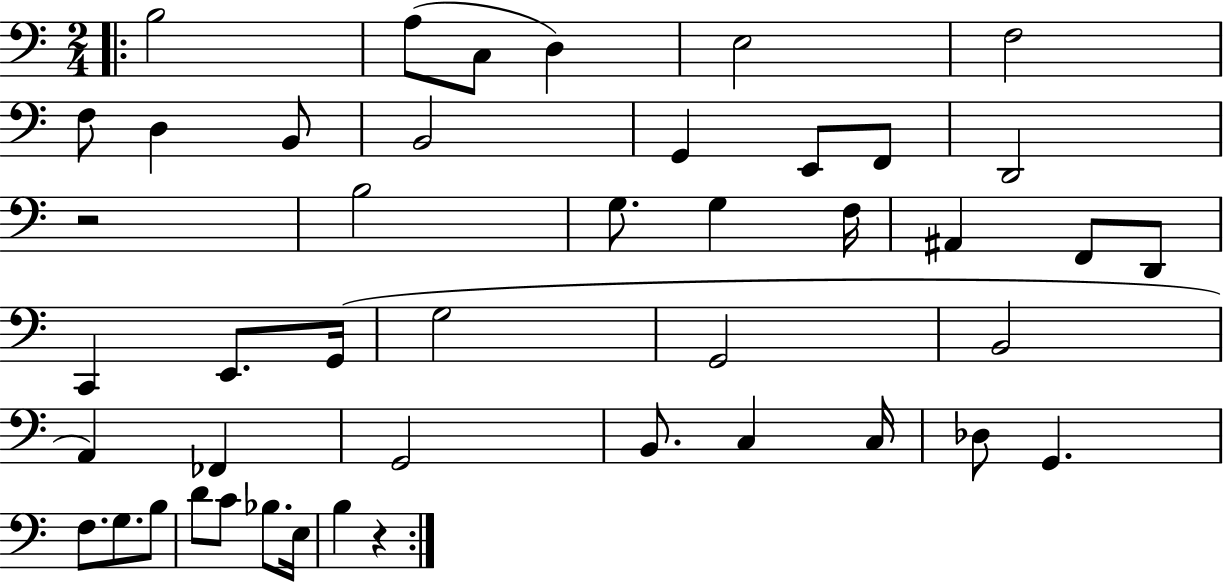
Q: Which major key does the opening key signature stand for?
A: C major